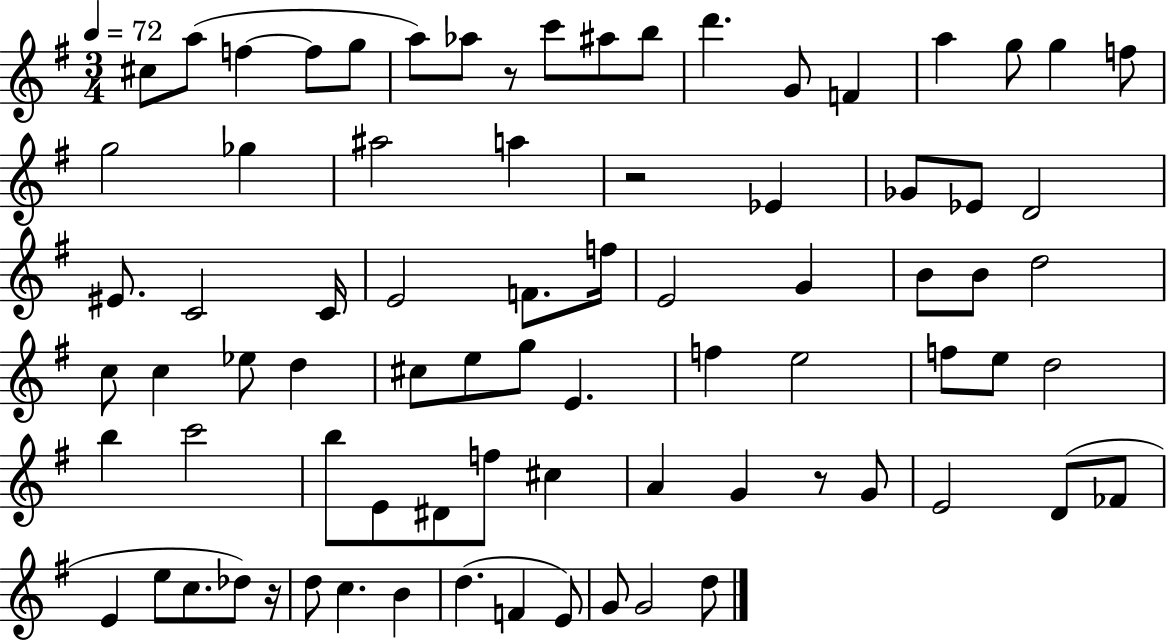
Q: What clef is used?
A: treble